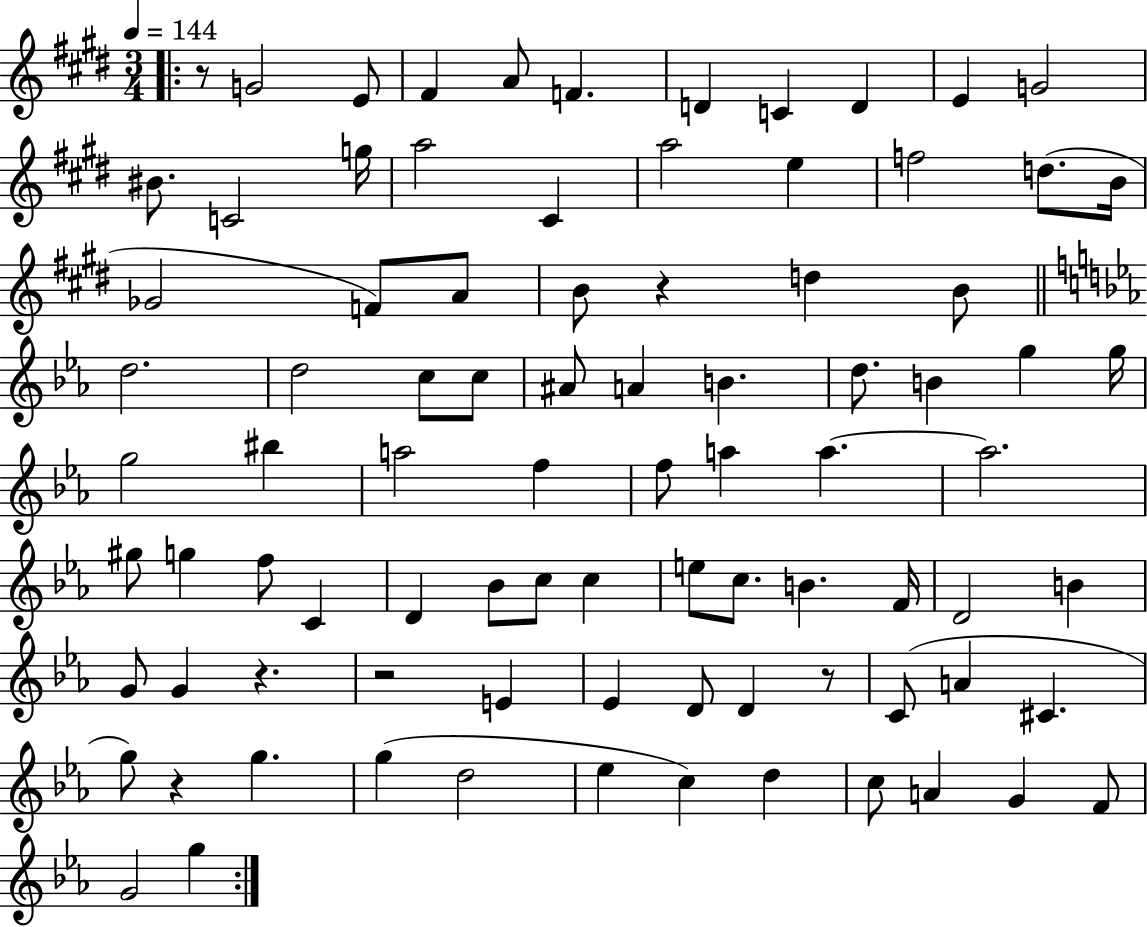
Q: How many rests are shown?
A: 6